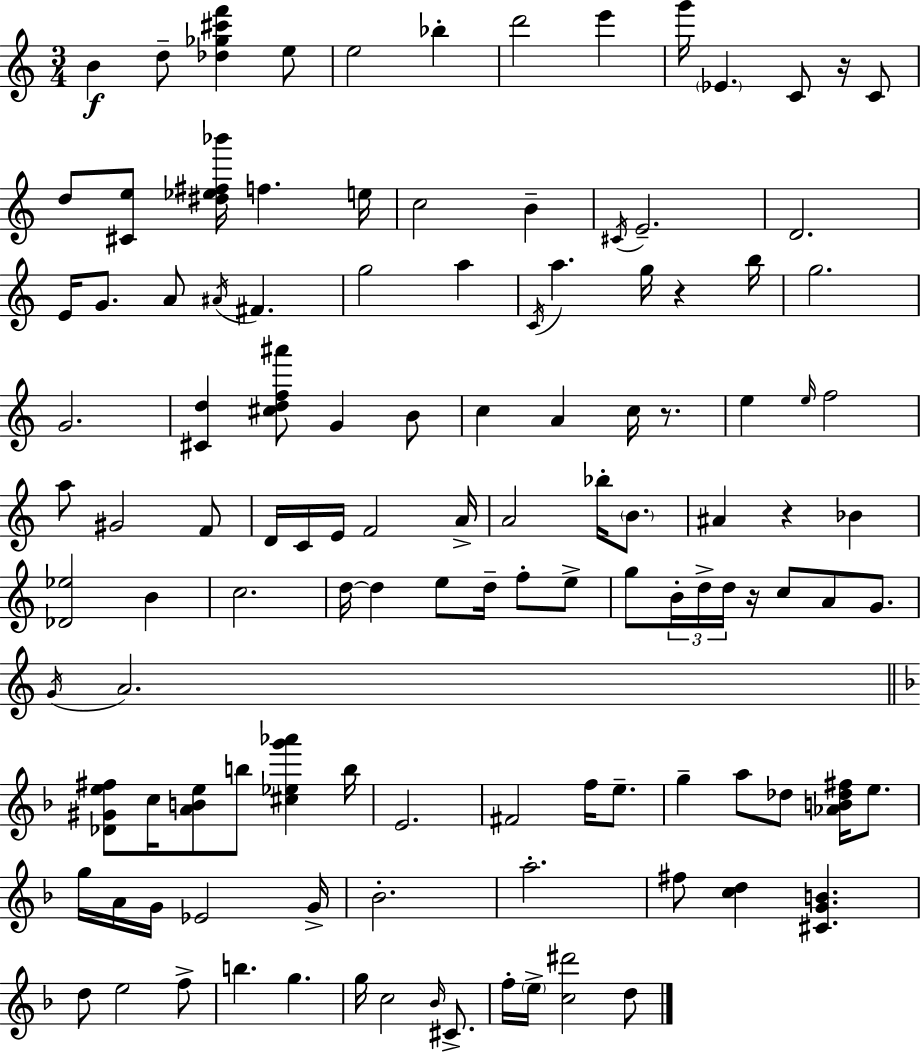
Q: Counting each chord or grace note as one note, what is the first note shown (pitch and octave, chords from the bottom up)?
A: B4